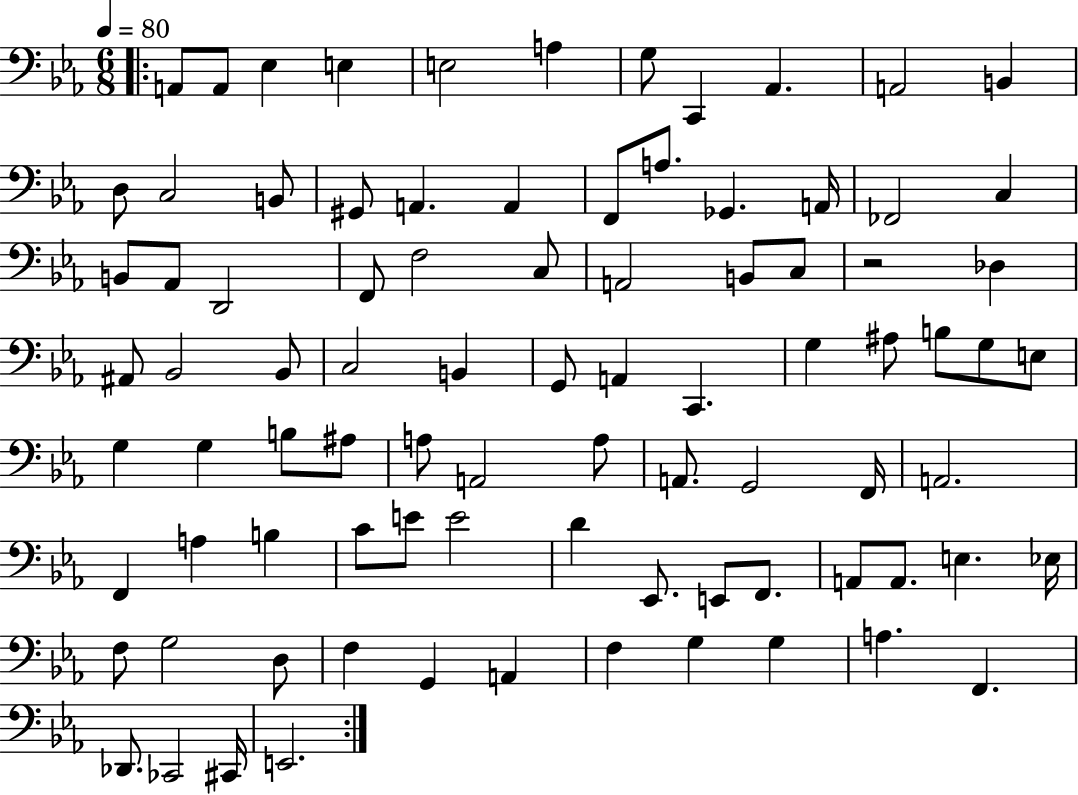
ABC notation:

X:1
T:
M:6/8
L:1/8
Q:1/4=80
K:Eb clef=bass
|: =A,, =A,, E,2 =E,2 | =E,4 =A,2 | G, C,,2 A,,3 | =A,,4 =B,,2 |
D, C,4 =B,, | ^G,, =A,,3 =A,,2 | F,, =A,3/2 _G,,3 =A,,/2 | _F,,4 C,2 |
=B,, A,, D,,4 | F,, F,4 C, | =A,,4 =B,, C, | z4 _D,2 |
^A,, B,,4 B,, | C,4 =B,,2 | G,, =A,,2 C,,3 | G,2 ^A, =B, G, =E, |
G,2 G,2 =B, ^A, | =A, =A,,4 =A, | =A,,3/2 G,,4 F,,/2 | =A,,6 |
F,,2 =A,2 =B,2 | C =E =E4 | D2 E,,3/2 =E,, F,,3/2 | =A,, =A,,3/2 =E,3 _E,/2 |
F, G,4 D, | F,2 G,,2 =A,,2 | F,2 G,2 G,2 | =A,3 F,,3 |
_D,,3/2 _C,,4 ^C,,/2 | =E,,6 :|